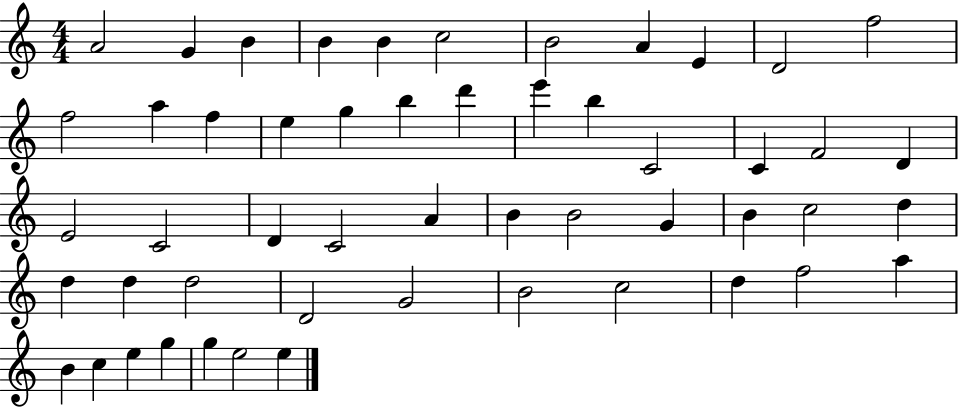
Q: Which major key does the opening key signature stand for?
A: C major